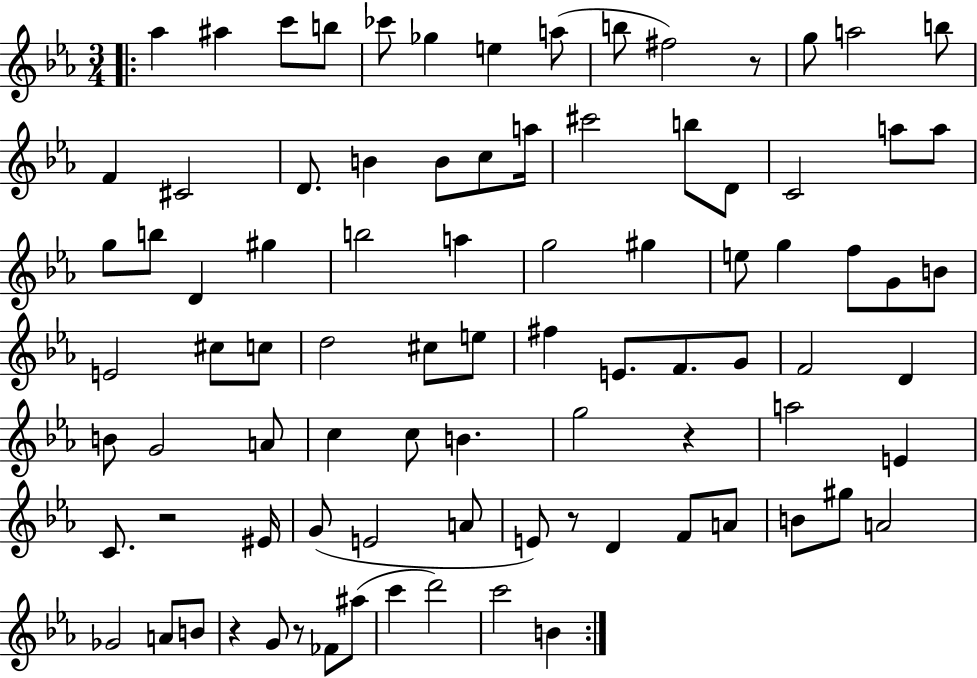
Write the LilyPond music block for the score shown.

{
  \clef treble
  \numericTimeSignature
  \time 3/4
  \key ees \major
  \repeat volta 2 { \bar ".|:" aes''4 ais''4 c'''8 b''8 | ces'''8 ges''4 e''4 a''8( | b''8 fis''2) r8 | g''8 a''2 b''8 | \break f'4 cis'2 | d'8. b'4 b'8 c''8 a''16 | cis'''2 b''8 d'8 | c'2 a''8 a''8 | \break g''8 b''8 d'4 gis''4 | b''2 a''4 | g''2 gis''4 | e''8 g''4 f''8 g'8 b'8 | \break e'2 cis''8 c''8 | d''2 cis''8 e''8 | fis''4 e'8. f'8. g'8 | f'2 d'4 | \break b'8 g'2 a'8 | c''4 c''8 b'4. | g''2 r4 | a''2 e'4 | \break c'8. r2 eis'16 | g'8( e'2 a'8 | e'8) r8 d'4 f'8 a'8 | b'8 gis''8 a'2 | \break ges'2 a'8 b'8 | r4 g'8 r8 fes'8 ais''8( | c'''4 d'''2) | c'''2 b'4 | \break }
}